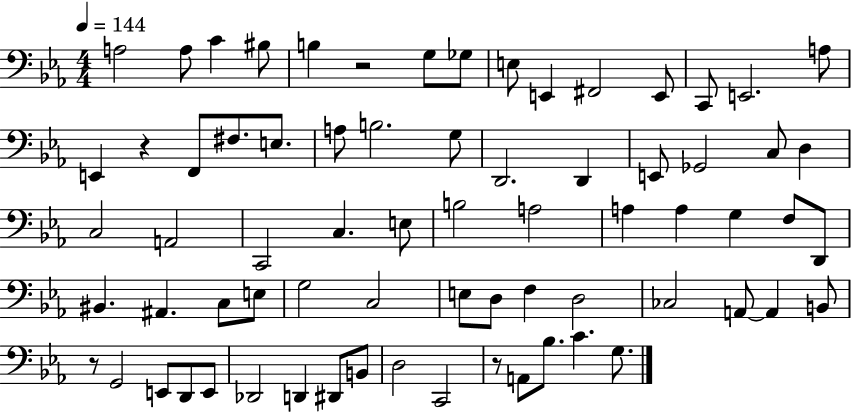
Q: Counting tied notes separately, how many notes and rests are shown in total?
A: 71